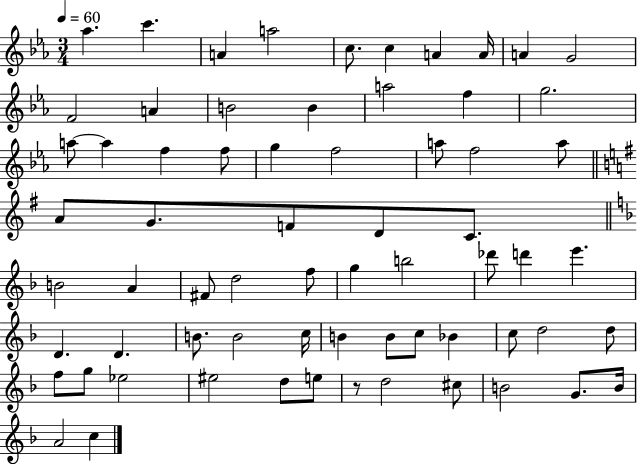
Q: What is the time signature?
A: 3/4